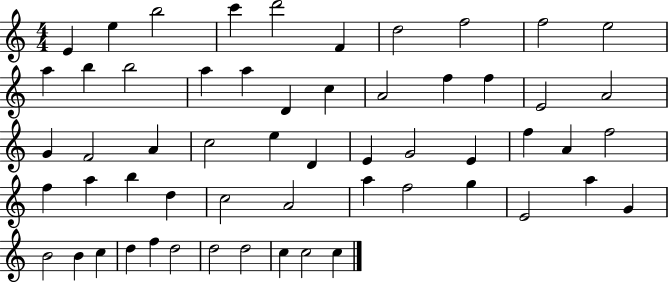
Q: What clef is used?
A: treble